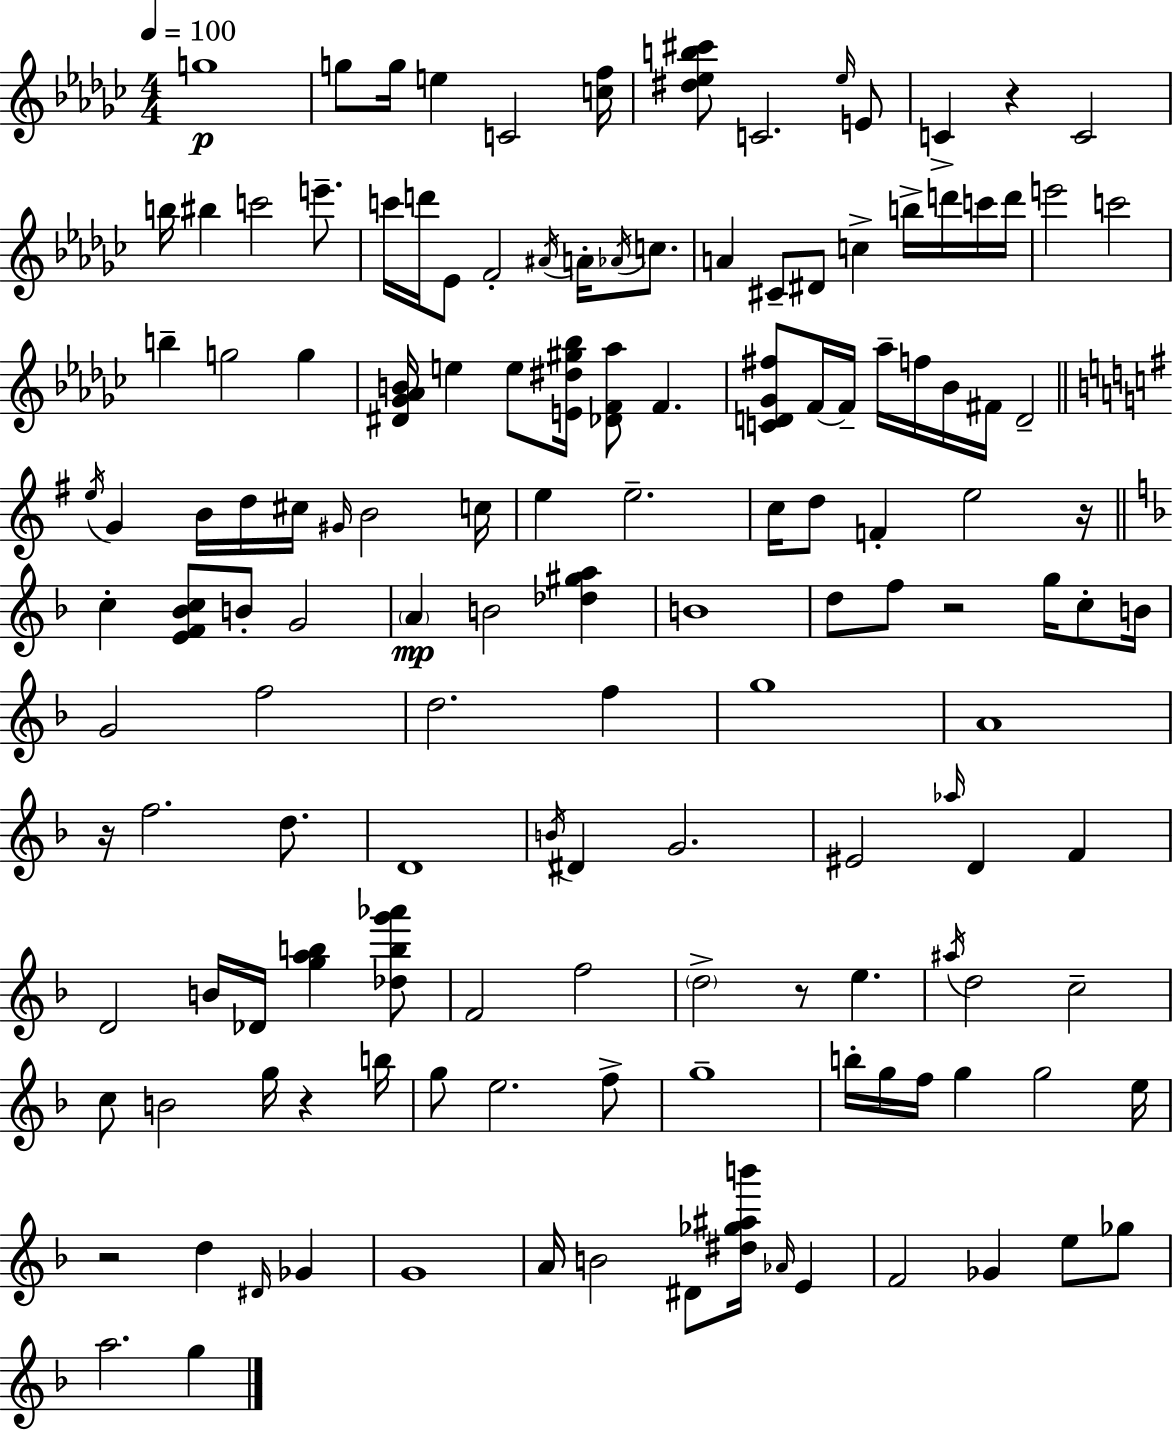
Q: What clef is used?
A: treble